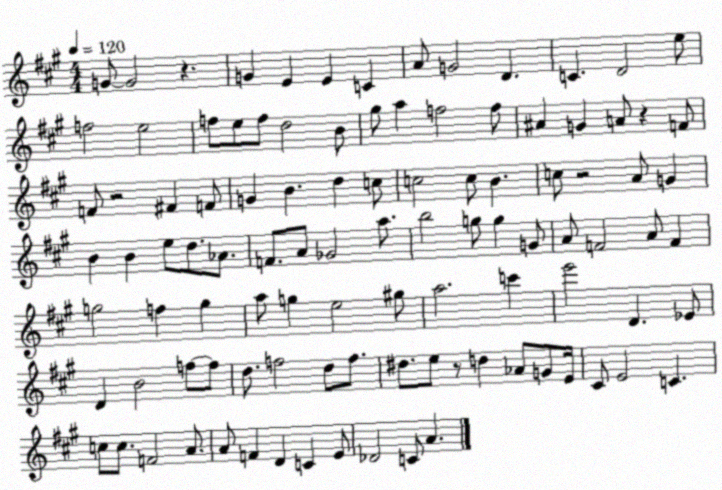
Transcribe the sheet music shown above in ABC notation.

X:1
T:
M:4/4
L:1/8
Q:1/4=120
K:A
=G- =G4 z3 | =G2 E2 E2 =C2 | A =G4 D3 | =C3 D4 e |
=f4 e4 | =f e =f d4 B | g a2 =f4 =f | ^A2 =G2 =A z2 =F |
=F z4 ^F2 =F | =G2 B3 d2 =c | =c4 =c B3 | =c z4 A =G2 |
B2 B2 e d3/2 _A3/2 | =F3/2 A _G4 a3/2 | b4 =g =g2 =G | A =F4 A =F2 |
=g4 =f2 =g2 | a =g2 e4 ^g | a6 =c'2 | e'4 D3 _E |
D2 B4 =f- =f | d3/2 =f4 d =f3/2 | ^d3/2 e z =d2 _A =G E/2 | C E4 =C3 |
=c =c3/2 =F4 A3/2 | A =F2 D2 =C2 E | _D4 =C A3 |]